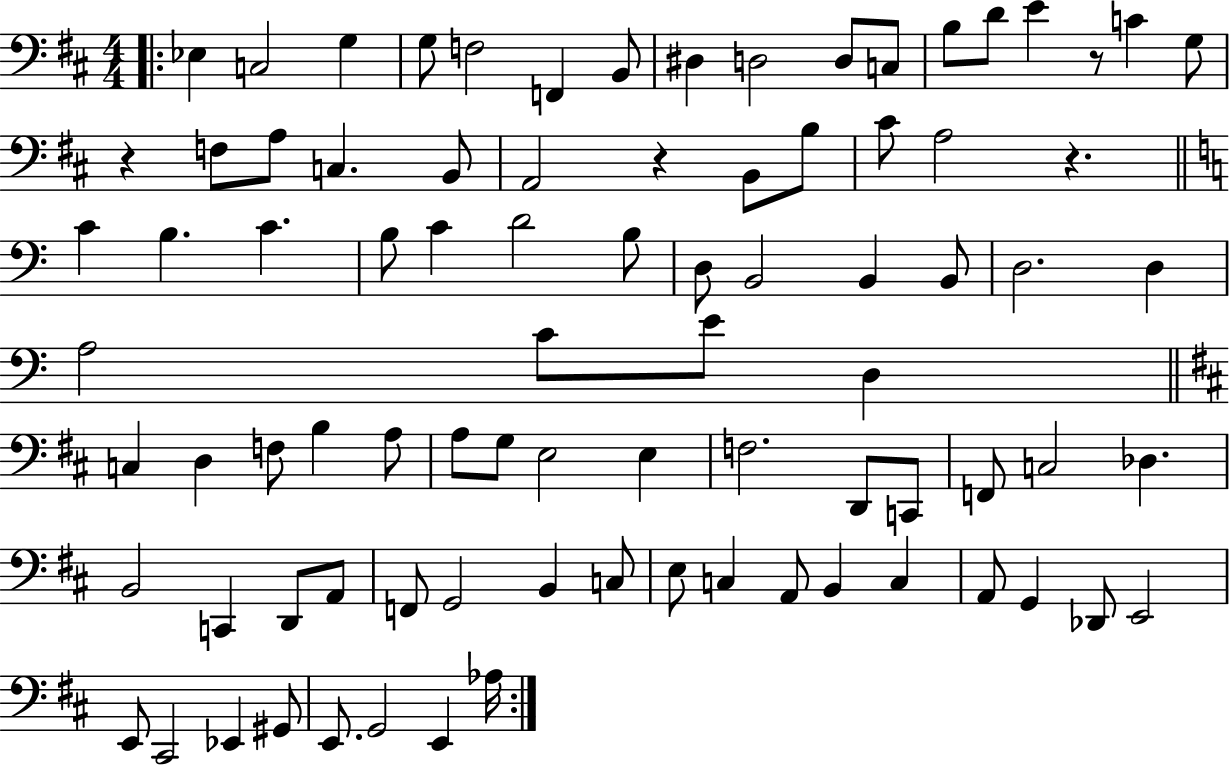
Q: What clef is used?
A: bass